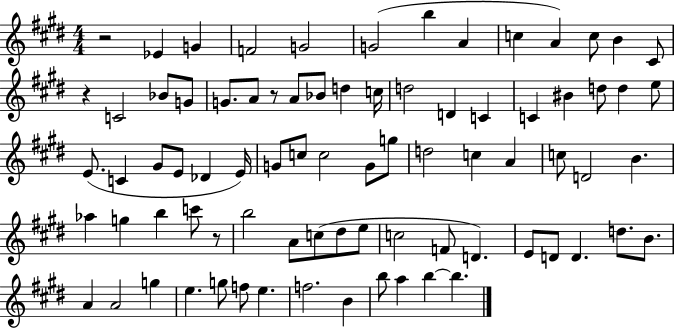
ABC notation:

X:1
T:
M:4/4
L:1/8
K:E
z4 _E2 =G2 | =F4 =G4 | (=G4 b2 A2 | =c2 A2) =c B2 ^C |
z2 =C4 _B =G | =G3/2 A z A _B =d2 =c/2 | =d4 =D2 =C2 | =C2 ^B2 =d =d2 e |
(E3/2 =C2 G E _D2 E/2) | =G =c =c4 =G =g | =d4 =c2 A2 | =c =D4 B3 |
_a2 =g2 b2 =c' z | b4 A (=c d e | =c4 =F =D3) | E =D =D3 =d3/2 B3/2 |
A2 A4 =g2 | e3 =g =f e3 | =f6 B2 | b a2 b2- b3 |]